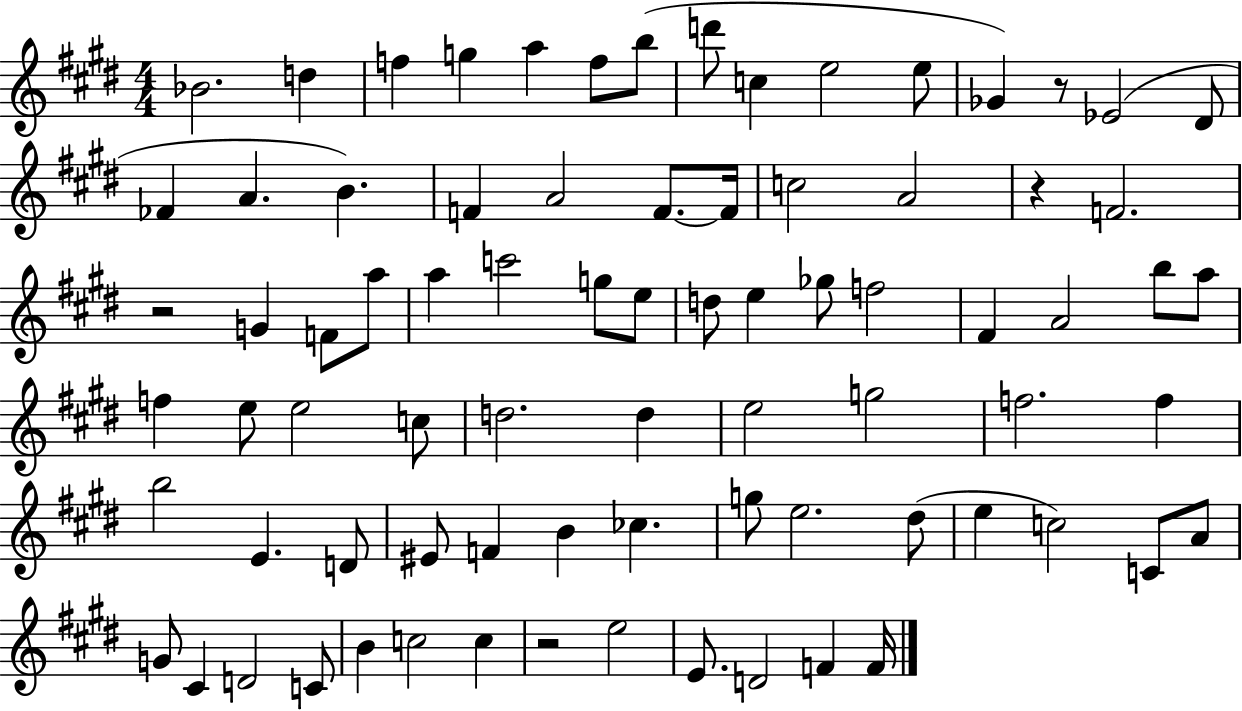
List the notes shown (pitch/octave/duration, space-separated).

Bb4/h. D5/q F5/q G5/q A5/q F5/e B5/e D6/e C5/q E5/h E5/e Gb4/q R/e Eb4/h D#4/e Fb4/q A4/q. B4/q. F4/q A4/h F4/e. F4/s C5/h A4/h R/q F4/h. R/h G4/q F4/e A5/e A5/q C6/h G5/e E5/e D5/e E5/q Gb5/e F5/h F#4/q A4/h B5/e A5/e F5/q E5/e E5/h C5/e D5/h. D5/q E5/h G5/h F5/h. F5/q B5/h E4/q. D4/e E#4/e F4/q B4/q Cb5/q. G5/e E5/h. D#5/e E5/q C5/h C4/e A4/e G4/e C#4/q D4/h C4/e B4/q C5/h C5/q R/h E5/h E4/e. D4/h F4/q F4/s